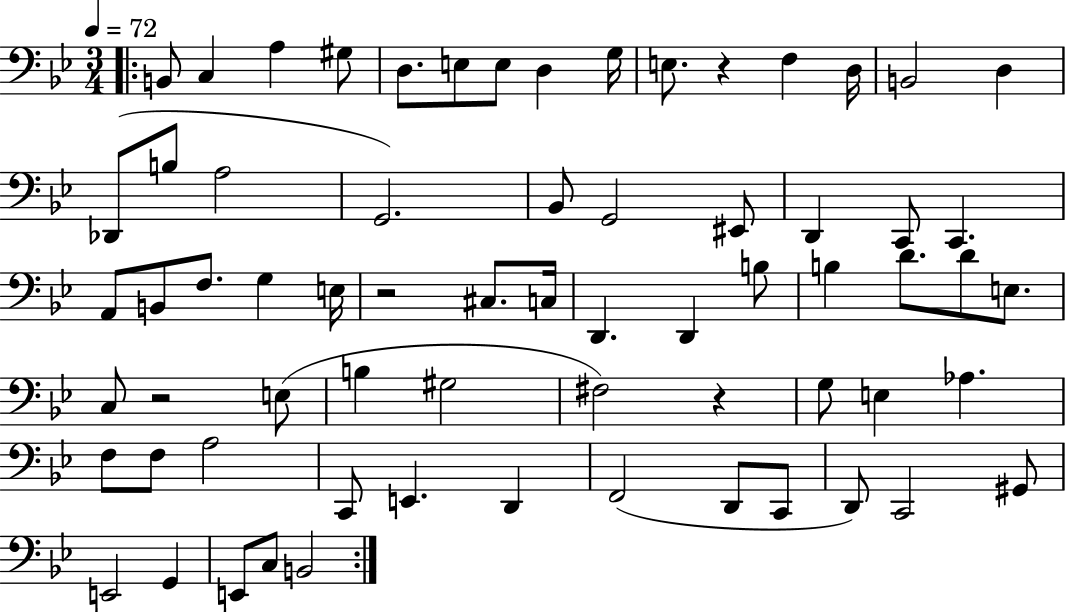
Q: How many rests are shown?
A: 4